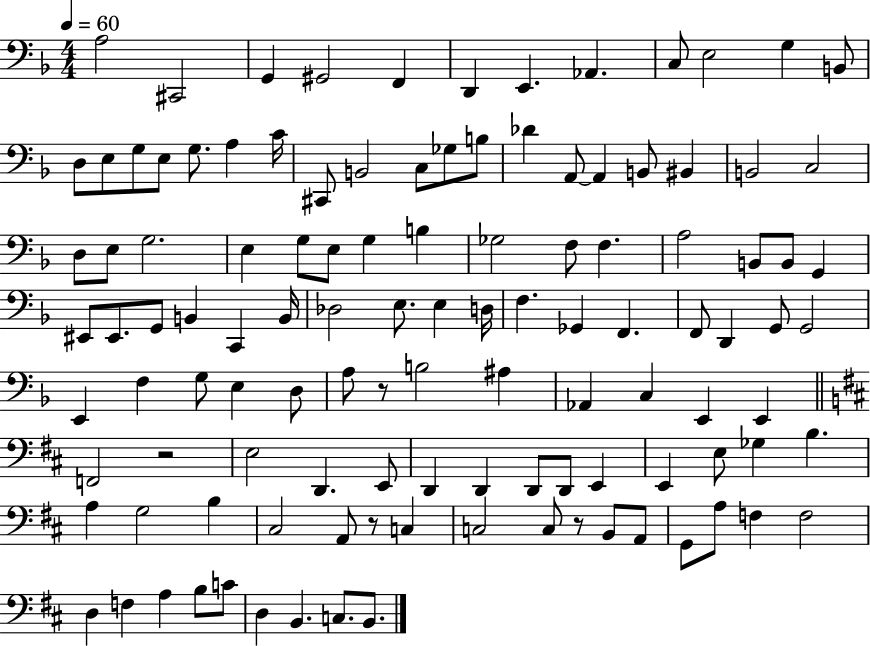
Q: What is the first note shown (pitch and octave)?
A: A3